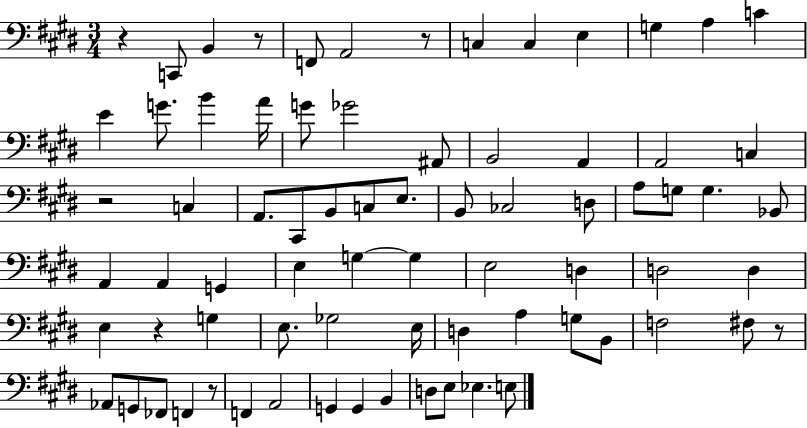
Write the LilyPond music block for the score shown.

{
  \clef bass
  \numericTimeSignature
  \time 3/4
  \key e \major
  r4 c,8 b,4 r8 | f,8 a,2 r8 | c4 c4 e4 | g4 a4 c'4 | \break e'4 g'8. b'4 a'16 | g'8 ges'2 ais,8 | b,2 a,4 | a,2 c4 | \break r2 c4 | a,8. cis,8 b,8 c8 e8. | b,8 ces2 d8 | a8 g8 g4. bes,8 | \break a,4 a,4 g,4 | e4 g4~ g4 | e2 d4 | d2 d4 | \break e4 r4 g4 | e8. ges2 e16 | d4 a4 g8 b,8 | f2 fis8 r8 | \break aes,8 g,8 fes,8 f,4 r8 | f,4 a,2 | g,4 g,4 b,4 | d8 e8 ees4. e8 | \break \bar "|."
}